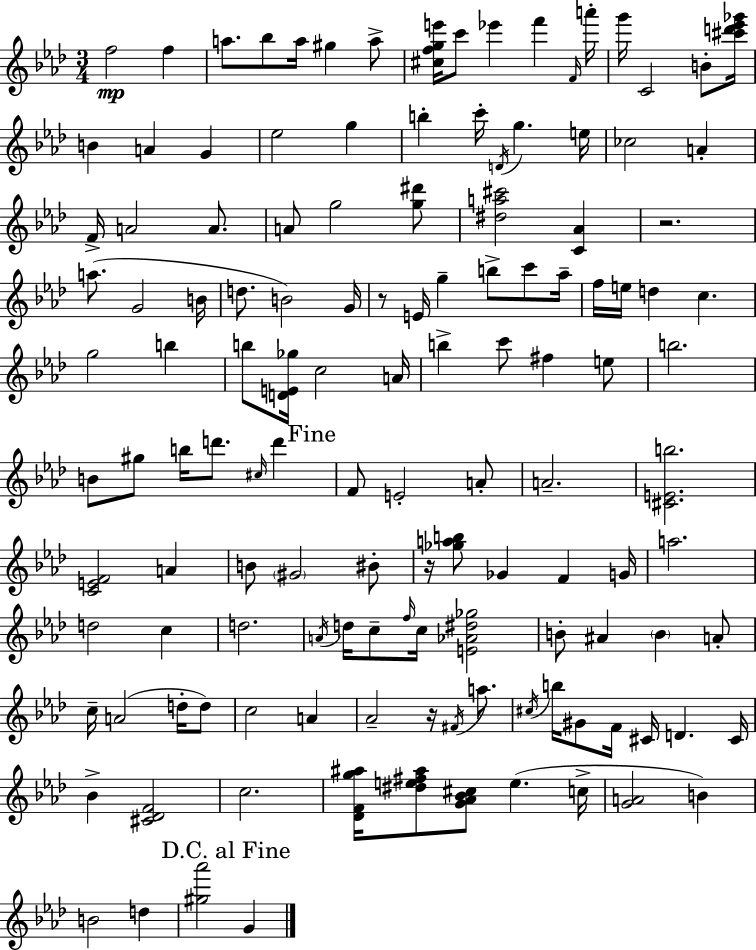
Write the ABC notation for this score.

X:1
T:
M:3/4
L:1/8
K:Fm
!mp!f4 f2 | =a3/2 b =a/2 ^g2 !accent!=a | [^cfg=e']/2 =c' _e'2 f'2 {F/2} .=a'/2 | g'/2 C4 .=B [^c'=d'e'_g']/2 |
=B2 =A2 G2 | e4 g2 | .=b2 .c'/2 {/=D/2} g3 =e/2 | _c4 .=A2 |
!accent!F/2 =A4 =A3/2 | =A g4 [g^d'] | [^d=a^c']4 [=C_A]2 | z6 |
(=a3/2 G4 =B/2 | =d3/2 =B4) G/2 | z =E/2 !tenuto!g2 !accent!=b c' !tenuto!a/2 | f/2 =e/2 =d2 c3 |
g4 =b2 | =b [=D=E_g]/2 c4 =A/2 | !accent!=b2 c' ^f2 =e | =b6 |
=B ^g =b/2 =d'3/2 {^c/2} =d'2 "^Fine"| F .=E4 .=A | !tenuto!=A6 | [^C=E=b]6 |
[C=EF]4 =A2 | =B ^G4 .^B | z/2 [_g=a=b] _G2 F2 =G/2 | =a6 |
=d4 c2 | =d6 | {/=A/2} =d/2 !tenuto!c {f/2} c/2 [=E_A^d_g]4 | .=B ^A2 =B2 .=A |
!tenuto!c/2 (=A4 .=d/2 =d) | c4 =A2 | !tenuto!A4 z/2 {/^F/2} =a3/2 | {/^c/2} =b/2 ^G F/2 ^C/2 =D3 ^C/2 |
!accent!B2 [^CDF]4 | c6 | [DFg^a]/2 [^d=e^f^a] [G_AB^c] (=e3 !accent!=c/2 | [G=A]4 =B2) |
=B4 =d2 | [^ga']4 =G2 "^D.C. al Fine"|]